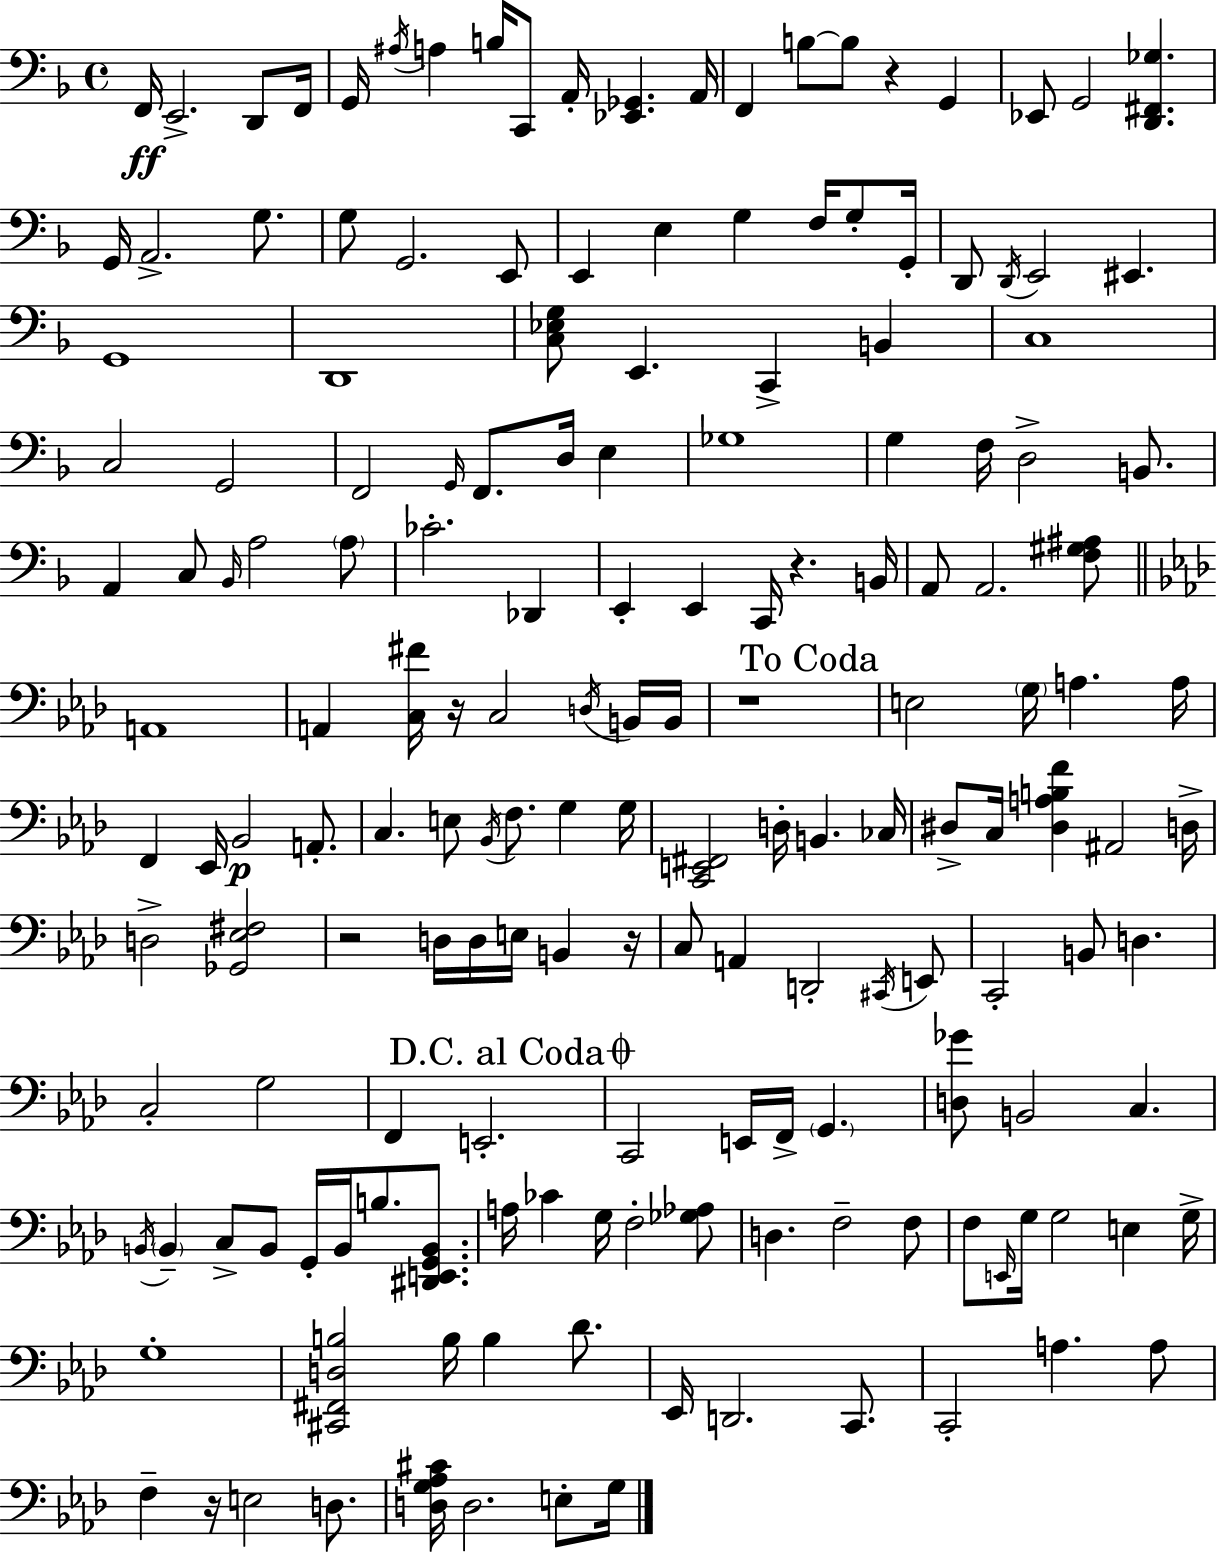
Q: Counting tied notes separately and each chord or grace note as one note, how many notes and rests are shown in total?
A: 170